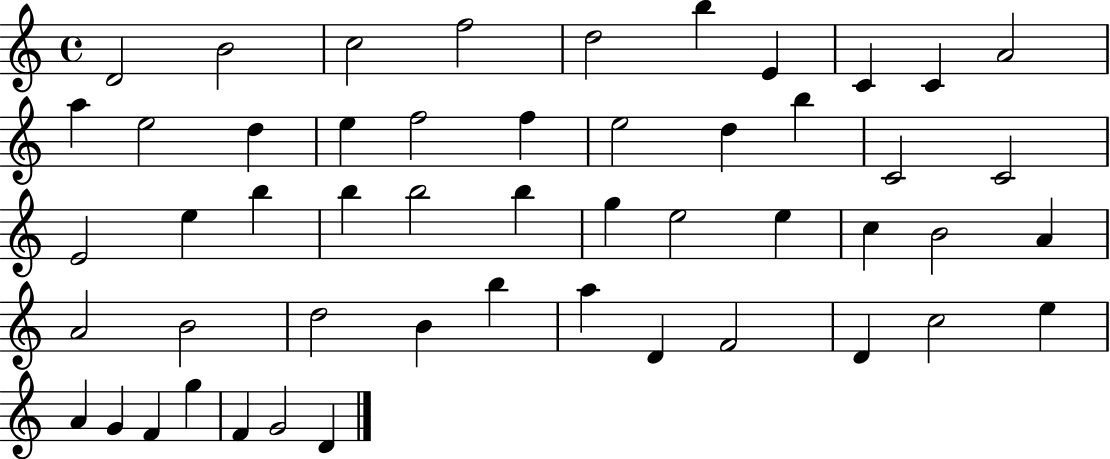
D4/h B4/h C5/h F5/h D5/h B5/q E4/q C4/q C4/q A4/h A5/q E5/h D5/q E5/q F5/h F5/q E5/h D5/q B5/q C4/h C4/h E4/h E5/q B5/q B5/q B5/h B5/q G5/q E5/h E5/q C5/q B4/h A4/q A4/h B4/h D5/h B4/q B5/q A5/q D4/q F4/h D4/q C5/h E5/q A4/q G4/q F4/q G5/q F4/q G4/h D4/q